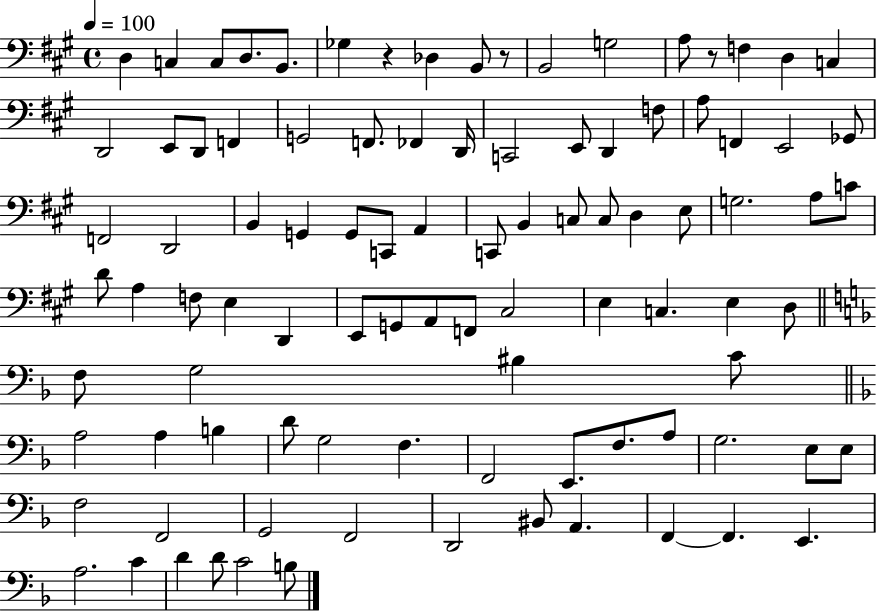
D3/q C3/q C3/e D3/e. B2/e. Gb3/q R/q Db3/q B2/e R/e B2/h G3/h A3/e R/e F3/q D3/q C3/q D2/h E2/e D2/e F2/q G2/h F2/e. Fb2/q D2/s C2/h E2/e D2/q F3/e A3/e F2/q E2/h Gb2/e F2/h D2/h B2/q G2/q G2/e C2/e A2/q C2/e B2/q C3/e C3/e D3/q E3/e G3/h. A3/e C4/e D4/e A3/q F3/e E3/q D2/q E2/e G2/e A2/e F2/e C#3/h E3/q C3/q. E3/q D3/e F3/e G3/h B#3/q C4/e A3/h A3/q B3/q D4/e G3/h F3/q. F2/h E2/e. F3/e. A3/e G3/h. E3/e E3/e F3/h F2/h G2/h F2/h D2/h B#2/e A2/q. F2/q F2/q. E2/q. A3/h. C4/q D4/q D4/e C4/h B3/e